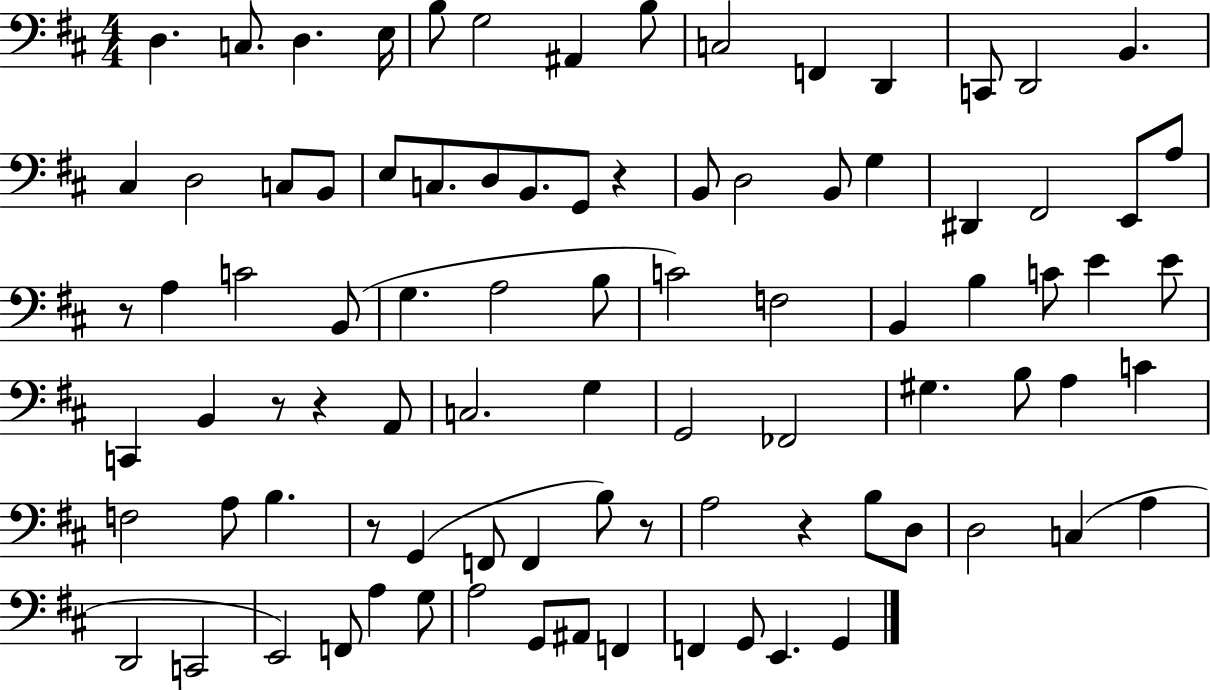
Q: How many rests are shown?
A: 7